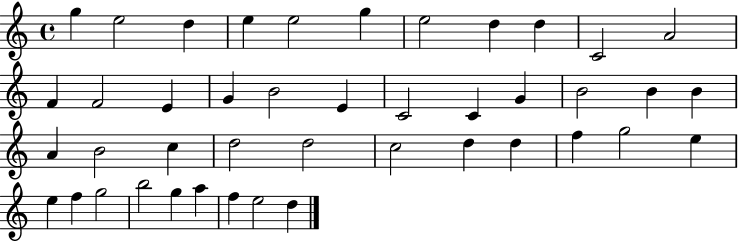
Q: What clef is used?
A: treble